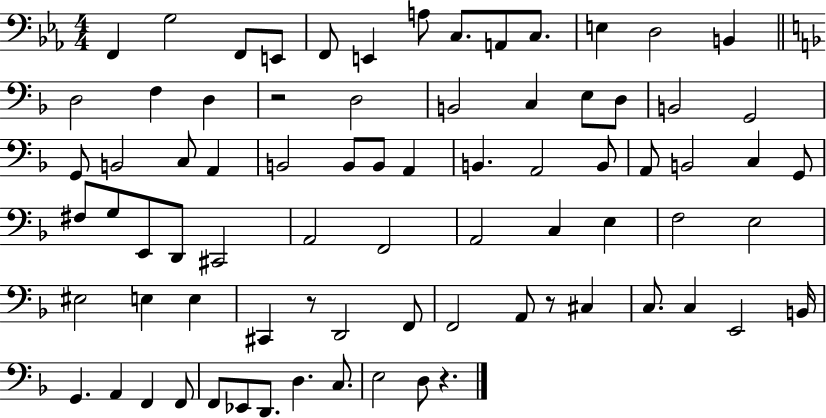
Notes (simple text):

F2/q G3/h F2/e E2/e F2/e E2/q A3/e C3/e. A2/e C3/e. E3/q D3/h B2/q D3/h F3/q D3/q R/h D3/h B2/h C3/q E3/e D3/e B2/h G2/h G2/e B2/h C3/e A2/q B2/h B2/e B2/e A2/q B2/q. A2/h B2/e A2/e B2/h C3/q G2/e F#3/e G3/e E2/e D2/e C#2/h A2/h F2/h A2/h C3/q E3/q F3/h E3/h E#3/h E3/q E3/q C#2/q R/e D2/h F2/e F2/h A2/e R/e C#3/q C3/e. C3/q E2/h B2/s G2/q. A2/q F2/q F2/e F2/e Eb2/e D2/e. D3/q. C3/e. E3/h D3/e R/q.